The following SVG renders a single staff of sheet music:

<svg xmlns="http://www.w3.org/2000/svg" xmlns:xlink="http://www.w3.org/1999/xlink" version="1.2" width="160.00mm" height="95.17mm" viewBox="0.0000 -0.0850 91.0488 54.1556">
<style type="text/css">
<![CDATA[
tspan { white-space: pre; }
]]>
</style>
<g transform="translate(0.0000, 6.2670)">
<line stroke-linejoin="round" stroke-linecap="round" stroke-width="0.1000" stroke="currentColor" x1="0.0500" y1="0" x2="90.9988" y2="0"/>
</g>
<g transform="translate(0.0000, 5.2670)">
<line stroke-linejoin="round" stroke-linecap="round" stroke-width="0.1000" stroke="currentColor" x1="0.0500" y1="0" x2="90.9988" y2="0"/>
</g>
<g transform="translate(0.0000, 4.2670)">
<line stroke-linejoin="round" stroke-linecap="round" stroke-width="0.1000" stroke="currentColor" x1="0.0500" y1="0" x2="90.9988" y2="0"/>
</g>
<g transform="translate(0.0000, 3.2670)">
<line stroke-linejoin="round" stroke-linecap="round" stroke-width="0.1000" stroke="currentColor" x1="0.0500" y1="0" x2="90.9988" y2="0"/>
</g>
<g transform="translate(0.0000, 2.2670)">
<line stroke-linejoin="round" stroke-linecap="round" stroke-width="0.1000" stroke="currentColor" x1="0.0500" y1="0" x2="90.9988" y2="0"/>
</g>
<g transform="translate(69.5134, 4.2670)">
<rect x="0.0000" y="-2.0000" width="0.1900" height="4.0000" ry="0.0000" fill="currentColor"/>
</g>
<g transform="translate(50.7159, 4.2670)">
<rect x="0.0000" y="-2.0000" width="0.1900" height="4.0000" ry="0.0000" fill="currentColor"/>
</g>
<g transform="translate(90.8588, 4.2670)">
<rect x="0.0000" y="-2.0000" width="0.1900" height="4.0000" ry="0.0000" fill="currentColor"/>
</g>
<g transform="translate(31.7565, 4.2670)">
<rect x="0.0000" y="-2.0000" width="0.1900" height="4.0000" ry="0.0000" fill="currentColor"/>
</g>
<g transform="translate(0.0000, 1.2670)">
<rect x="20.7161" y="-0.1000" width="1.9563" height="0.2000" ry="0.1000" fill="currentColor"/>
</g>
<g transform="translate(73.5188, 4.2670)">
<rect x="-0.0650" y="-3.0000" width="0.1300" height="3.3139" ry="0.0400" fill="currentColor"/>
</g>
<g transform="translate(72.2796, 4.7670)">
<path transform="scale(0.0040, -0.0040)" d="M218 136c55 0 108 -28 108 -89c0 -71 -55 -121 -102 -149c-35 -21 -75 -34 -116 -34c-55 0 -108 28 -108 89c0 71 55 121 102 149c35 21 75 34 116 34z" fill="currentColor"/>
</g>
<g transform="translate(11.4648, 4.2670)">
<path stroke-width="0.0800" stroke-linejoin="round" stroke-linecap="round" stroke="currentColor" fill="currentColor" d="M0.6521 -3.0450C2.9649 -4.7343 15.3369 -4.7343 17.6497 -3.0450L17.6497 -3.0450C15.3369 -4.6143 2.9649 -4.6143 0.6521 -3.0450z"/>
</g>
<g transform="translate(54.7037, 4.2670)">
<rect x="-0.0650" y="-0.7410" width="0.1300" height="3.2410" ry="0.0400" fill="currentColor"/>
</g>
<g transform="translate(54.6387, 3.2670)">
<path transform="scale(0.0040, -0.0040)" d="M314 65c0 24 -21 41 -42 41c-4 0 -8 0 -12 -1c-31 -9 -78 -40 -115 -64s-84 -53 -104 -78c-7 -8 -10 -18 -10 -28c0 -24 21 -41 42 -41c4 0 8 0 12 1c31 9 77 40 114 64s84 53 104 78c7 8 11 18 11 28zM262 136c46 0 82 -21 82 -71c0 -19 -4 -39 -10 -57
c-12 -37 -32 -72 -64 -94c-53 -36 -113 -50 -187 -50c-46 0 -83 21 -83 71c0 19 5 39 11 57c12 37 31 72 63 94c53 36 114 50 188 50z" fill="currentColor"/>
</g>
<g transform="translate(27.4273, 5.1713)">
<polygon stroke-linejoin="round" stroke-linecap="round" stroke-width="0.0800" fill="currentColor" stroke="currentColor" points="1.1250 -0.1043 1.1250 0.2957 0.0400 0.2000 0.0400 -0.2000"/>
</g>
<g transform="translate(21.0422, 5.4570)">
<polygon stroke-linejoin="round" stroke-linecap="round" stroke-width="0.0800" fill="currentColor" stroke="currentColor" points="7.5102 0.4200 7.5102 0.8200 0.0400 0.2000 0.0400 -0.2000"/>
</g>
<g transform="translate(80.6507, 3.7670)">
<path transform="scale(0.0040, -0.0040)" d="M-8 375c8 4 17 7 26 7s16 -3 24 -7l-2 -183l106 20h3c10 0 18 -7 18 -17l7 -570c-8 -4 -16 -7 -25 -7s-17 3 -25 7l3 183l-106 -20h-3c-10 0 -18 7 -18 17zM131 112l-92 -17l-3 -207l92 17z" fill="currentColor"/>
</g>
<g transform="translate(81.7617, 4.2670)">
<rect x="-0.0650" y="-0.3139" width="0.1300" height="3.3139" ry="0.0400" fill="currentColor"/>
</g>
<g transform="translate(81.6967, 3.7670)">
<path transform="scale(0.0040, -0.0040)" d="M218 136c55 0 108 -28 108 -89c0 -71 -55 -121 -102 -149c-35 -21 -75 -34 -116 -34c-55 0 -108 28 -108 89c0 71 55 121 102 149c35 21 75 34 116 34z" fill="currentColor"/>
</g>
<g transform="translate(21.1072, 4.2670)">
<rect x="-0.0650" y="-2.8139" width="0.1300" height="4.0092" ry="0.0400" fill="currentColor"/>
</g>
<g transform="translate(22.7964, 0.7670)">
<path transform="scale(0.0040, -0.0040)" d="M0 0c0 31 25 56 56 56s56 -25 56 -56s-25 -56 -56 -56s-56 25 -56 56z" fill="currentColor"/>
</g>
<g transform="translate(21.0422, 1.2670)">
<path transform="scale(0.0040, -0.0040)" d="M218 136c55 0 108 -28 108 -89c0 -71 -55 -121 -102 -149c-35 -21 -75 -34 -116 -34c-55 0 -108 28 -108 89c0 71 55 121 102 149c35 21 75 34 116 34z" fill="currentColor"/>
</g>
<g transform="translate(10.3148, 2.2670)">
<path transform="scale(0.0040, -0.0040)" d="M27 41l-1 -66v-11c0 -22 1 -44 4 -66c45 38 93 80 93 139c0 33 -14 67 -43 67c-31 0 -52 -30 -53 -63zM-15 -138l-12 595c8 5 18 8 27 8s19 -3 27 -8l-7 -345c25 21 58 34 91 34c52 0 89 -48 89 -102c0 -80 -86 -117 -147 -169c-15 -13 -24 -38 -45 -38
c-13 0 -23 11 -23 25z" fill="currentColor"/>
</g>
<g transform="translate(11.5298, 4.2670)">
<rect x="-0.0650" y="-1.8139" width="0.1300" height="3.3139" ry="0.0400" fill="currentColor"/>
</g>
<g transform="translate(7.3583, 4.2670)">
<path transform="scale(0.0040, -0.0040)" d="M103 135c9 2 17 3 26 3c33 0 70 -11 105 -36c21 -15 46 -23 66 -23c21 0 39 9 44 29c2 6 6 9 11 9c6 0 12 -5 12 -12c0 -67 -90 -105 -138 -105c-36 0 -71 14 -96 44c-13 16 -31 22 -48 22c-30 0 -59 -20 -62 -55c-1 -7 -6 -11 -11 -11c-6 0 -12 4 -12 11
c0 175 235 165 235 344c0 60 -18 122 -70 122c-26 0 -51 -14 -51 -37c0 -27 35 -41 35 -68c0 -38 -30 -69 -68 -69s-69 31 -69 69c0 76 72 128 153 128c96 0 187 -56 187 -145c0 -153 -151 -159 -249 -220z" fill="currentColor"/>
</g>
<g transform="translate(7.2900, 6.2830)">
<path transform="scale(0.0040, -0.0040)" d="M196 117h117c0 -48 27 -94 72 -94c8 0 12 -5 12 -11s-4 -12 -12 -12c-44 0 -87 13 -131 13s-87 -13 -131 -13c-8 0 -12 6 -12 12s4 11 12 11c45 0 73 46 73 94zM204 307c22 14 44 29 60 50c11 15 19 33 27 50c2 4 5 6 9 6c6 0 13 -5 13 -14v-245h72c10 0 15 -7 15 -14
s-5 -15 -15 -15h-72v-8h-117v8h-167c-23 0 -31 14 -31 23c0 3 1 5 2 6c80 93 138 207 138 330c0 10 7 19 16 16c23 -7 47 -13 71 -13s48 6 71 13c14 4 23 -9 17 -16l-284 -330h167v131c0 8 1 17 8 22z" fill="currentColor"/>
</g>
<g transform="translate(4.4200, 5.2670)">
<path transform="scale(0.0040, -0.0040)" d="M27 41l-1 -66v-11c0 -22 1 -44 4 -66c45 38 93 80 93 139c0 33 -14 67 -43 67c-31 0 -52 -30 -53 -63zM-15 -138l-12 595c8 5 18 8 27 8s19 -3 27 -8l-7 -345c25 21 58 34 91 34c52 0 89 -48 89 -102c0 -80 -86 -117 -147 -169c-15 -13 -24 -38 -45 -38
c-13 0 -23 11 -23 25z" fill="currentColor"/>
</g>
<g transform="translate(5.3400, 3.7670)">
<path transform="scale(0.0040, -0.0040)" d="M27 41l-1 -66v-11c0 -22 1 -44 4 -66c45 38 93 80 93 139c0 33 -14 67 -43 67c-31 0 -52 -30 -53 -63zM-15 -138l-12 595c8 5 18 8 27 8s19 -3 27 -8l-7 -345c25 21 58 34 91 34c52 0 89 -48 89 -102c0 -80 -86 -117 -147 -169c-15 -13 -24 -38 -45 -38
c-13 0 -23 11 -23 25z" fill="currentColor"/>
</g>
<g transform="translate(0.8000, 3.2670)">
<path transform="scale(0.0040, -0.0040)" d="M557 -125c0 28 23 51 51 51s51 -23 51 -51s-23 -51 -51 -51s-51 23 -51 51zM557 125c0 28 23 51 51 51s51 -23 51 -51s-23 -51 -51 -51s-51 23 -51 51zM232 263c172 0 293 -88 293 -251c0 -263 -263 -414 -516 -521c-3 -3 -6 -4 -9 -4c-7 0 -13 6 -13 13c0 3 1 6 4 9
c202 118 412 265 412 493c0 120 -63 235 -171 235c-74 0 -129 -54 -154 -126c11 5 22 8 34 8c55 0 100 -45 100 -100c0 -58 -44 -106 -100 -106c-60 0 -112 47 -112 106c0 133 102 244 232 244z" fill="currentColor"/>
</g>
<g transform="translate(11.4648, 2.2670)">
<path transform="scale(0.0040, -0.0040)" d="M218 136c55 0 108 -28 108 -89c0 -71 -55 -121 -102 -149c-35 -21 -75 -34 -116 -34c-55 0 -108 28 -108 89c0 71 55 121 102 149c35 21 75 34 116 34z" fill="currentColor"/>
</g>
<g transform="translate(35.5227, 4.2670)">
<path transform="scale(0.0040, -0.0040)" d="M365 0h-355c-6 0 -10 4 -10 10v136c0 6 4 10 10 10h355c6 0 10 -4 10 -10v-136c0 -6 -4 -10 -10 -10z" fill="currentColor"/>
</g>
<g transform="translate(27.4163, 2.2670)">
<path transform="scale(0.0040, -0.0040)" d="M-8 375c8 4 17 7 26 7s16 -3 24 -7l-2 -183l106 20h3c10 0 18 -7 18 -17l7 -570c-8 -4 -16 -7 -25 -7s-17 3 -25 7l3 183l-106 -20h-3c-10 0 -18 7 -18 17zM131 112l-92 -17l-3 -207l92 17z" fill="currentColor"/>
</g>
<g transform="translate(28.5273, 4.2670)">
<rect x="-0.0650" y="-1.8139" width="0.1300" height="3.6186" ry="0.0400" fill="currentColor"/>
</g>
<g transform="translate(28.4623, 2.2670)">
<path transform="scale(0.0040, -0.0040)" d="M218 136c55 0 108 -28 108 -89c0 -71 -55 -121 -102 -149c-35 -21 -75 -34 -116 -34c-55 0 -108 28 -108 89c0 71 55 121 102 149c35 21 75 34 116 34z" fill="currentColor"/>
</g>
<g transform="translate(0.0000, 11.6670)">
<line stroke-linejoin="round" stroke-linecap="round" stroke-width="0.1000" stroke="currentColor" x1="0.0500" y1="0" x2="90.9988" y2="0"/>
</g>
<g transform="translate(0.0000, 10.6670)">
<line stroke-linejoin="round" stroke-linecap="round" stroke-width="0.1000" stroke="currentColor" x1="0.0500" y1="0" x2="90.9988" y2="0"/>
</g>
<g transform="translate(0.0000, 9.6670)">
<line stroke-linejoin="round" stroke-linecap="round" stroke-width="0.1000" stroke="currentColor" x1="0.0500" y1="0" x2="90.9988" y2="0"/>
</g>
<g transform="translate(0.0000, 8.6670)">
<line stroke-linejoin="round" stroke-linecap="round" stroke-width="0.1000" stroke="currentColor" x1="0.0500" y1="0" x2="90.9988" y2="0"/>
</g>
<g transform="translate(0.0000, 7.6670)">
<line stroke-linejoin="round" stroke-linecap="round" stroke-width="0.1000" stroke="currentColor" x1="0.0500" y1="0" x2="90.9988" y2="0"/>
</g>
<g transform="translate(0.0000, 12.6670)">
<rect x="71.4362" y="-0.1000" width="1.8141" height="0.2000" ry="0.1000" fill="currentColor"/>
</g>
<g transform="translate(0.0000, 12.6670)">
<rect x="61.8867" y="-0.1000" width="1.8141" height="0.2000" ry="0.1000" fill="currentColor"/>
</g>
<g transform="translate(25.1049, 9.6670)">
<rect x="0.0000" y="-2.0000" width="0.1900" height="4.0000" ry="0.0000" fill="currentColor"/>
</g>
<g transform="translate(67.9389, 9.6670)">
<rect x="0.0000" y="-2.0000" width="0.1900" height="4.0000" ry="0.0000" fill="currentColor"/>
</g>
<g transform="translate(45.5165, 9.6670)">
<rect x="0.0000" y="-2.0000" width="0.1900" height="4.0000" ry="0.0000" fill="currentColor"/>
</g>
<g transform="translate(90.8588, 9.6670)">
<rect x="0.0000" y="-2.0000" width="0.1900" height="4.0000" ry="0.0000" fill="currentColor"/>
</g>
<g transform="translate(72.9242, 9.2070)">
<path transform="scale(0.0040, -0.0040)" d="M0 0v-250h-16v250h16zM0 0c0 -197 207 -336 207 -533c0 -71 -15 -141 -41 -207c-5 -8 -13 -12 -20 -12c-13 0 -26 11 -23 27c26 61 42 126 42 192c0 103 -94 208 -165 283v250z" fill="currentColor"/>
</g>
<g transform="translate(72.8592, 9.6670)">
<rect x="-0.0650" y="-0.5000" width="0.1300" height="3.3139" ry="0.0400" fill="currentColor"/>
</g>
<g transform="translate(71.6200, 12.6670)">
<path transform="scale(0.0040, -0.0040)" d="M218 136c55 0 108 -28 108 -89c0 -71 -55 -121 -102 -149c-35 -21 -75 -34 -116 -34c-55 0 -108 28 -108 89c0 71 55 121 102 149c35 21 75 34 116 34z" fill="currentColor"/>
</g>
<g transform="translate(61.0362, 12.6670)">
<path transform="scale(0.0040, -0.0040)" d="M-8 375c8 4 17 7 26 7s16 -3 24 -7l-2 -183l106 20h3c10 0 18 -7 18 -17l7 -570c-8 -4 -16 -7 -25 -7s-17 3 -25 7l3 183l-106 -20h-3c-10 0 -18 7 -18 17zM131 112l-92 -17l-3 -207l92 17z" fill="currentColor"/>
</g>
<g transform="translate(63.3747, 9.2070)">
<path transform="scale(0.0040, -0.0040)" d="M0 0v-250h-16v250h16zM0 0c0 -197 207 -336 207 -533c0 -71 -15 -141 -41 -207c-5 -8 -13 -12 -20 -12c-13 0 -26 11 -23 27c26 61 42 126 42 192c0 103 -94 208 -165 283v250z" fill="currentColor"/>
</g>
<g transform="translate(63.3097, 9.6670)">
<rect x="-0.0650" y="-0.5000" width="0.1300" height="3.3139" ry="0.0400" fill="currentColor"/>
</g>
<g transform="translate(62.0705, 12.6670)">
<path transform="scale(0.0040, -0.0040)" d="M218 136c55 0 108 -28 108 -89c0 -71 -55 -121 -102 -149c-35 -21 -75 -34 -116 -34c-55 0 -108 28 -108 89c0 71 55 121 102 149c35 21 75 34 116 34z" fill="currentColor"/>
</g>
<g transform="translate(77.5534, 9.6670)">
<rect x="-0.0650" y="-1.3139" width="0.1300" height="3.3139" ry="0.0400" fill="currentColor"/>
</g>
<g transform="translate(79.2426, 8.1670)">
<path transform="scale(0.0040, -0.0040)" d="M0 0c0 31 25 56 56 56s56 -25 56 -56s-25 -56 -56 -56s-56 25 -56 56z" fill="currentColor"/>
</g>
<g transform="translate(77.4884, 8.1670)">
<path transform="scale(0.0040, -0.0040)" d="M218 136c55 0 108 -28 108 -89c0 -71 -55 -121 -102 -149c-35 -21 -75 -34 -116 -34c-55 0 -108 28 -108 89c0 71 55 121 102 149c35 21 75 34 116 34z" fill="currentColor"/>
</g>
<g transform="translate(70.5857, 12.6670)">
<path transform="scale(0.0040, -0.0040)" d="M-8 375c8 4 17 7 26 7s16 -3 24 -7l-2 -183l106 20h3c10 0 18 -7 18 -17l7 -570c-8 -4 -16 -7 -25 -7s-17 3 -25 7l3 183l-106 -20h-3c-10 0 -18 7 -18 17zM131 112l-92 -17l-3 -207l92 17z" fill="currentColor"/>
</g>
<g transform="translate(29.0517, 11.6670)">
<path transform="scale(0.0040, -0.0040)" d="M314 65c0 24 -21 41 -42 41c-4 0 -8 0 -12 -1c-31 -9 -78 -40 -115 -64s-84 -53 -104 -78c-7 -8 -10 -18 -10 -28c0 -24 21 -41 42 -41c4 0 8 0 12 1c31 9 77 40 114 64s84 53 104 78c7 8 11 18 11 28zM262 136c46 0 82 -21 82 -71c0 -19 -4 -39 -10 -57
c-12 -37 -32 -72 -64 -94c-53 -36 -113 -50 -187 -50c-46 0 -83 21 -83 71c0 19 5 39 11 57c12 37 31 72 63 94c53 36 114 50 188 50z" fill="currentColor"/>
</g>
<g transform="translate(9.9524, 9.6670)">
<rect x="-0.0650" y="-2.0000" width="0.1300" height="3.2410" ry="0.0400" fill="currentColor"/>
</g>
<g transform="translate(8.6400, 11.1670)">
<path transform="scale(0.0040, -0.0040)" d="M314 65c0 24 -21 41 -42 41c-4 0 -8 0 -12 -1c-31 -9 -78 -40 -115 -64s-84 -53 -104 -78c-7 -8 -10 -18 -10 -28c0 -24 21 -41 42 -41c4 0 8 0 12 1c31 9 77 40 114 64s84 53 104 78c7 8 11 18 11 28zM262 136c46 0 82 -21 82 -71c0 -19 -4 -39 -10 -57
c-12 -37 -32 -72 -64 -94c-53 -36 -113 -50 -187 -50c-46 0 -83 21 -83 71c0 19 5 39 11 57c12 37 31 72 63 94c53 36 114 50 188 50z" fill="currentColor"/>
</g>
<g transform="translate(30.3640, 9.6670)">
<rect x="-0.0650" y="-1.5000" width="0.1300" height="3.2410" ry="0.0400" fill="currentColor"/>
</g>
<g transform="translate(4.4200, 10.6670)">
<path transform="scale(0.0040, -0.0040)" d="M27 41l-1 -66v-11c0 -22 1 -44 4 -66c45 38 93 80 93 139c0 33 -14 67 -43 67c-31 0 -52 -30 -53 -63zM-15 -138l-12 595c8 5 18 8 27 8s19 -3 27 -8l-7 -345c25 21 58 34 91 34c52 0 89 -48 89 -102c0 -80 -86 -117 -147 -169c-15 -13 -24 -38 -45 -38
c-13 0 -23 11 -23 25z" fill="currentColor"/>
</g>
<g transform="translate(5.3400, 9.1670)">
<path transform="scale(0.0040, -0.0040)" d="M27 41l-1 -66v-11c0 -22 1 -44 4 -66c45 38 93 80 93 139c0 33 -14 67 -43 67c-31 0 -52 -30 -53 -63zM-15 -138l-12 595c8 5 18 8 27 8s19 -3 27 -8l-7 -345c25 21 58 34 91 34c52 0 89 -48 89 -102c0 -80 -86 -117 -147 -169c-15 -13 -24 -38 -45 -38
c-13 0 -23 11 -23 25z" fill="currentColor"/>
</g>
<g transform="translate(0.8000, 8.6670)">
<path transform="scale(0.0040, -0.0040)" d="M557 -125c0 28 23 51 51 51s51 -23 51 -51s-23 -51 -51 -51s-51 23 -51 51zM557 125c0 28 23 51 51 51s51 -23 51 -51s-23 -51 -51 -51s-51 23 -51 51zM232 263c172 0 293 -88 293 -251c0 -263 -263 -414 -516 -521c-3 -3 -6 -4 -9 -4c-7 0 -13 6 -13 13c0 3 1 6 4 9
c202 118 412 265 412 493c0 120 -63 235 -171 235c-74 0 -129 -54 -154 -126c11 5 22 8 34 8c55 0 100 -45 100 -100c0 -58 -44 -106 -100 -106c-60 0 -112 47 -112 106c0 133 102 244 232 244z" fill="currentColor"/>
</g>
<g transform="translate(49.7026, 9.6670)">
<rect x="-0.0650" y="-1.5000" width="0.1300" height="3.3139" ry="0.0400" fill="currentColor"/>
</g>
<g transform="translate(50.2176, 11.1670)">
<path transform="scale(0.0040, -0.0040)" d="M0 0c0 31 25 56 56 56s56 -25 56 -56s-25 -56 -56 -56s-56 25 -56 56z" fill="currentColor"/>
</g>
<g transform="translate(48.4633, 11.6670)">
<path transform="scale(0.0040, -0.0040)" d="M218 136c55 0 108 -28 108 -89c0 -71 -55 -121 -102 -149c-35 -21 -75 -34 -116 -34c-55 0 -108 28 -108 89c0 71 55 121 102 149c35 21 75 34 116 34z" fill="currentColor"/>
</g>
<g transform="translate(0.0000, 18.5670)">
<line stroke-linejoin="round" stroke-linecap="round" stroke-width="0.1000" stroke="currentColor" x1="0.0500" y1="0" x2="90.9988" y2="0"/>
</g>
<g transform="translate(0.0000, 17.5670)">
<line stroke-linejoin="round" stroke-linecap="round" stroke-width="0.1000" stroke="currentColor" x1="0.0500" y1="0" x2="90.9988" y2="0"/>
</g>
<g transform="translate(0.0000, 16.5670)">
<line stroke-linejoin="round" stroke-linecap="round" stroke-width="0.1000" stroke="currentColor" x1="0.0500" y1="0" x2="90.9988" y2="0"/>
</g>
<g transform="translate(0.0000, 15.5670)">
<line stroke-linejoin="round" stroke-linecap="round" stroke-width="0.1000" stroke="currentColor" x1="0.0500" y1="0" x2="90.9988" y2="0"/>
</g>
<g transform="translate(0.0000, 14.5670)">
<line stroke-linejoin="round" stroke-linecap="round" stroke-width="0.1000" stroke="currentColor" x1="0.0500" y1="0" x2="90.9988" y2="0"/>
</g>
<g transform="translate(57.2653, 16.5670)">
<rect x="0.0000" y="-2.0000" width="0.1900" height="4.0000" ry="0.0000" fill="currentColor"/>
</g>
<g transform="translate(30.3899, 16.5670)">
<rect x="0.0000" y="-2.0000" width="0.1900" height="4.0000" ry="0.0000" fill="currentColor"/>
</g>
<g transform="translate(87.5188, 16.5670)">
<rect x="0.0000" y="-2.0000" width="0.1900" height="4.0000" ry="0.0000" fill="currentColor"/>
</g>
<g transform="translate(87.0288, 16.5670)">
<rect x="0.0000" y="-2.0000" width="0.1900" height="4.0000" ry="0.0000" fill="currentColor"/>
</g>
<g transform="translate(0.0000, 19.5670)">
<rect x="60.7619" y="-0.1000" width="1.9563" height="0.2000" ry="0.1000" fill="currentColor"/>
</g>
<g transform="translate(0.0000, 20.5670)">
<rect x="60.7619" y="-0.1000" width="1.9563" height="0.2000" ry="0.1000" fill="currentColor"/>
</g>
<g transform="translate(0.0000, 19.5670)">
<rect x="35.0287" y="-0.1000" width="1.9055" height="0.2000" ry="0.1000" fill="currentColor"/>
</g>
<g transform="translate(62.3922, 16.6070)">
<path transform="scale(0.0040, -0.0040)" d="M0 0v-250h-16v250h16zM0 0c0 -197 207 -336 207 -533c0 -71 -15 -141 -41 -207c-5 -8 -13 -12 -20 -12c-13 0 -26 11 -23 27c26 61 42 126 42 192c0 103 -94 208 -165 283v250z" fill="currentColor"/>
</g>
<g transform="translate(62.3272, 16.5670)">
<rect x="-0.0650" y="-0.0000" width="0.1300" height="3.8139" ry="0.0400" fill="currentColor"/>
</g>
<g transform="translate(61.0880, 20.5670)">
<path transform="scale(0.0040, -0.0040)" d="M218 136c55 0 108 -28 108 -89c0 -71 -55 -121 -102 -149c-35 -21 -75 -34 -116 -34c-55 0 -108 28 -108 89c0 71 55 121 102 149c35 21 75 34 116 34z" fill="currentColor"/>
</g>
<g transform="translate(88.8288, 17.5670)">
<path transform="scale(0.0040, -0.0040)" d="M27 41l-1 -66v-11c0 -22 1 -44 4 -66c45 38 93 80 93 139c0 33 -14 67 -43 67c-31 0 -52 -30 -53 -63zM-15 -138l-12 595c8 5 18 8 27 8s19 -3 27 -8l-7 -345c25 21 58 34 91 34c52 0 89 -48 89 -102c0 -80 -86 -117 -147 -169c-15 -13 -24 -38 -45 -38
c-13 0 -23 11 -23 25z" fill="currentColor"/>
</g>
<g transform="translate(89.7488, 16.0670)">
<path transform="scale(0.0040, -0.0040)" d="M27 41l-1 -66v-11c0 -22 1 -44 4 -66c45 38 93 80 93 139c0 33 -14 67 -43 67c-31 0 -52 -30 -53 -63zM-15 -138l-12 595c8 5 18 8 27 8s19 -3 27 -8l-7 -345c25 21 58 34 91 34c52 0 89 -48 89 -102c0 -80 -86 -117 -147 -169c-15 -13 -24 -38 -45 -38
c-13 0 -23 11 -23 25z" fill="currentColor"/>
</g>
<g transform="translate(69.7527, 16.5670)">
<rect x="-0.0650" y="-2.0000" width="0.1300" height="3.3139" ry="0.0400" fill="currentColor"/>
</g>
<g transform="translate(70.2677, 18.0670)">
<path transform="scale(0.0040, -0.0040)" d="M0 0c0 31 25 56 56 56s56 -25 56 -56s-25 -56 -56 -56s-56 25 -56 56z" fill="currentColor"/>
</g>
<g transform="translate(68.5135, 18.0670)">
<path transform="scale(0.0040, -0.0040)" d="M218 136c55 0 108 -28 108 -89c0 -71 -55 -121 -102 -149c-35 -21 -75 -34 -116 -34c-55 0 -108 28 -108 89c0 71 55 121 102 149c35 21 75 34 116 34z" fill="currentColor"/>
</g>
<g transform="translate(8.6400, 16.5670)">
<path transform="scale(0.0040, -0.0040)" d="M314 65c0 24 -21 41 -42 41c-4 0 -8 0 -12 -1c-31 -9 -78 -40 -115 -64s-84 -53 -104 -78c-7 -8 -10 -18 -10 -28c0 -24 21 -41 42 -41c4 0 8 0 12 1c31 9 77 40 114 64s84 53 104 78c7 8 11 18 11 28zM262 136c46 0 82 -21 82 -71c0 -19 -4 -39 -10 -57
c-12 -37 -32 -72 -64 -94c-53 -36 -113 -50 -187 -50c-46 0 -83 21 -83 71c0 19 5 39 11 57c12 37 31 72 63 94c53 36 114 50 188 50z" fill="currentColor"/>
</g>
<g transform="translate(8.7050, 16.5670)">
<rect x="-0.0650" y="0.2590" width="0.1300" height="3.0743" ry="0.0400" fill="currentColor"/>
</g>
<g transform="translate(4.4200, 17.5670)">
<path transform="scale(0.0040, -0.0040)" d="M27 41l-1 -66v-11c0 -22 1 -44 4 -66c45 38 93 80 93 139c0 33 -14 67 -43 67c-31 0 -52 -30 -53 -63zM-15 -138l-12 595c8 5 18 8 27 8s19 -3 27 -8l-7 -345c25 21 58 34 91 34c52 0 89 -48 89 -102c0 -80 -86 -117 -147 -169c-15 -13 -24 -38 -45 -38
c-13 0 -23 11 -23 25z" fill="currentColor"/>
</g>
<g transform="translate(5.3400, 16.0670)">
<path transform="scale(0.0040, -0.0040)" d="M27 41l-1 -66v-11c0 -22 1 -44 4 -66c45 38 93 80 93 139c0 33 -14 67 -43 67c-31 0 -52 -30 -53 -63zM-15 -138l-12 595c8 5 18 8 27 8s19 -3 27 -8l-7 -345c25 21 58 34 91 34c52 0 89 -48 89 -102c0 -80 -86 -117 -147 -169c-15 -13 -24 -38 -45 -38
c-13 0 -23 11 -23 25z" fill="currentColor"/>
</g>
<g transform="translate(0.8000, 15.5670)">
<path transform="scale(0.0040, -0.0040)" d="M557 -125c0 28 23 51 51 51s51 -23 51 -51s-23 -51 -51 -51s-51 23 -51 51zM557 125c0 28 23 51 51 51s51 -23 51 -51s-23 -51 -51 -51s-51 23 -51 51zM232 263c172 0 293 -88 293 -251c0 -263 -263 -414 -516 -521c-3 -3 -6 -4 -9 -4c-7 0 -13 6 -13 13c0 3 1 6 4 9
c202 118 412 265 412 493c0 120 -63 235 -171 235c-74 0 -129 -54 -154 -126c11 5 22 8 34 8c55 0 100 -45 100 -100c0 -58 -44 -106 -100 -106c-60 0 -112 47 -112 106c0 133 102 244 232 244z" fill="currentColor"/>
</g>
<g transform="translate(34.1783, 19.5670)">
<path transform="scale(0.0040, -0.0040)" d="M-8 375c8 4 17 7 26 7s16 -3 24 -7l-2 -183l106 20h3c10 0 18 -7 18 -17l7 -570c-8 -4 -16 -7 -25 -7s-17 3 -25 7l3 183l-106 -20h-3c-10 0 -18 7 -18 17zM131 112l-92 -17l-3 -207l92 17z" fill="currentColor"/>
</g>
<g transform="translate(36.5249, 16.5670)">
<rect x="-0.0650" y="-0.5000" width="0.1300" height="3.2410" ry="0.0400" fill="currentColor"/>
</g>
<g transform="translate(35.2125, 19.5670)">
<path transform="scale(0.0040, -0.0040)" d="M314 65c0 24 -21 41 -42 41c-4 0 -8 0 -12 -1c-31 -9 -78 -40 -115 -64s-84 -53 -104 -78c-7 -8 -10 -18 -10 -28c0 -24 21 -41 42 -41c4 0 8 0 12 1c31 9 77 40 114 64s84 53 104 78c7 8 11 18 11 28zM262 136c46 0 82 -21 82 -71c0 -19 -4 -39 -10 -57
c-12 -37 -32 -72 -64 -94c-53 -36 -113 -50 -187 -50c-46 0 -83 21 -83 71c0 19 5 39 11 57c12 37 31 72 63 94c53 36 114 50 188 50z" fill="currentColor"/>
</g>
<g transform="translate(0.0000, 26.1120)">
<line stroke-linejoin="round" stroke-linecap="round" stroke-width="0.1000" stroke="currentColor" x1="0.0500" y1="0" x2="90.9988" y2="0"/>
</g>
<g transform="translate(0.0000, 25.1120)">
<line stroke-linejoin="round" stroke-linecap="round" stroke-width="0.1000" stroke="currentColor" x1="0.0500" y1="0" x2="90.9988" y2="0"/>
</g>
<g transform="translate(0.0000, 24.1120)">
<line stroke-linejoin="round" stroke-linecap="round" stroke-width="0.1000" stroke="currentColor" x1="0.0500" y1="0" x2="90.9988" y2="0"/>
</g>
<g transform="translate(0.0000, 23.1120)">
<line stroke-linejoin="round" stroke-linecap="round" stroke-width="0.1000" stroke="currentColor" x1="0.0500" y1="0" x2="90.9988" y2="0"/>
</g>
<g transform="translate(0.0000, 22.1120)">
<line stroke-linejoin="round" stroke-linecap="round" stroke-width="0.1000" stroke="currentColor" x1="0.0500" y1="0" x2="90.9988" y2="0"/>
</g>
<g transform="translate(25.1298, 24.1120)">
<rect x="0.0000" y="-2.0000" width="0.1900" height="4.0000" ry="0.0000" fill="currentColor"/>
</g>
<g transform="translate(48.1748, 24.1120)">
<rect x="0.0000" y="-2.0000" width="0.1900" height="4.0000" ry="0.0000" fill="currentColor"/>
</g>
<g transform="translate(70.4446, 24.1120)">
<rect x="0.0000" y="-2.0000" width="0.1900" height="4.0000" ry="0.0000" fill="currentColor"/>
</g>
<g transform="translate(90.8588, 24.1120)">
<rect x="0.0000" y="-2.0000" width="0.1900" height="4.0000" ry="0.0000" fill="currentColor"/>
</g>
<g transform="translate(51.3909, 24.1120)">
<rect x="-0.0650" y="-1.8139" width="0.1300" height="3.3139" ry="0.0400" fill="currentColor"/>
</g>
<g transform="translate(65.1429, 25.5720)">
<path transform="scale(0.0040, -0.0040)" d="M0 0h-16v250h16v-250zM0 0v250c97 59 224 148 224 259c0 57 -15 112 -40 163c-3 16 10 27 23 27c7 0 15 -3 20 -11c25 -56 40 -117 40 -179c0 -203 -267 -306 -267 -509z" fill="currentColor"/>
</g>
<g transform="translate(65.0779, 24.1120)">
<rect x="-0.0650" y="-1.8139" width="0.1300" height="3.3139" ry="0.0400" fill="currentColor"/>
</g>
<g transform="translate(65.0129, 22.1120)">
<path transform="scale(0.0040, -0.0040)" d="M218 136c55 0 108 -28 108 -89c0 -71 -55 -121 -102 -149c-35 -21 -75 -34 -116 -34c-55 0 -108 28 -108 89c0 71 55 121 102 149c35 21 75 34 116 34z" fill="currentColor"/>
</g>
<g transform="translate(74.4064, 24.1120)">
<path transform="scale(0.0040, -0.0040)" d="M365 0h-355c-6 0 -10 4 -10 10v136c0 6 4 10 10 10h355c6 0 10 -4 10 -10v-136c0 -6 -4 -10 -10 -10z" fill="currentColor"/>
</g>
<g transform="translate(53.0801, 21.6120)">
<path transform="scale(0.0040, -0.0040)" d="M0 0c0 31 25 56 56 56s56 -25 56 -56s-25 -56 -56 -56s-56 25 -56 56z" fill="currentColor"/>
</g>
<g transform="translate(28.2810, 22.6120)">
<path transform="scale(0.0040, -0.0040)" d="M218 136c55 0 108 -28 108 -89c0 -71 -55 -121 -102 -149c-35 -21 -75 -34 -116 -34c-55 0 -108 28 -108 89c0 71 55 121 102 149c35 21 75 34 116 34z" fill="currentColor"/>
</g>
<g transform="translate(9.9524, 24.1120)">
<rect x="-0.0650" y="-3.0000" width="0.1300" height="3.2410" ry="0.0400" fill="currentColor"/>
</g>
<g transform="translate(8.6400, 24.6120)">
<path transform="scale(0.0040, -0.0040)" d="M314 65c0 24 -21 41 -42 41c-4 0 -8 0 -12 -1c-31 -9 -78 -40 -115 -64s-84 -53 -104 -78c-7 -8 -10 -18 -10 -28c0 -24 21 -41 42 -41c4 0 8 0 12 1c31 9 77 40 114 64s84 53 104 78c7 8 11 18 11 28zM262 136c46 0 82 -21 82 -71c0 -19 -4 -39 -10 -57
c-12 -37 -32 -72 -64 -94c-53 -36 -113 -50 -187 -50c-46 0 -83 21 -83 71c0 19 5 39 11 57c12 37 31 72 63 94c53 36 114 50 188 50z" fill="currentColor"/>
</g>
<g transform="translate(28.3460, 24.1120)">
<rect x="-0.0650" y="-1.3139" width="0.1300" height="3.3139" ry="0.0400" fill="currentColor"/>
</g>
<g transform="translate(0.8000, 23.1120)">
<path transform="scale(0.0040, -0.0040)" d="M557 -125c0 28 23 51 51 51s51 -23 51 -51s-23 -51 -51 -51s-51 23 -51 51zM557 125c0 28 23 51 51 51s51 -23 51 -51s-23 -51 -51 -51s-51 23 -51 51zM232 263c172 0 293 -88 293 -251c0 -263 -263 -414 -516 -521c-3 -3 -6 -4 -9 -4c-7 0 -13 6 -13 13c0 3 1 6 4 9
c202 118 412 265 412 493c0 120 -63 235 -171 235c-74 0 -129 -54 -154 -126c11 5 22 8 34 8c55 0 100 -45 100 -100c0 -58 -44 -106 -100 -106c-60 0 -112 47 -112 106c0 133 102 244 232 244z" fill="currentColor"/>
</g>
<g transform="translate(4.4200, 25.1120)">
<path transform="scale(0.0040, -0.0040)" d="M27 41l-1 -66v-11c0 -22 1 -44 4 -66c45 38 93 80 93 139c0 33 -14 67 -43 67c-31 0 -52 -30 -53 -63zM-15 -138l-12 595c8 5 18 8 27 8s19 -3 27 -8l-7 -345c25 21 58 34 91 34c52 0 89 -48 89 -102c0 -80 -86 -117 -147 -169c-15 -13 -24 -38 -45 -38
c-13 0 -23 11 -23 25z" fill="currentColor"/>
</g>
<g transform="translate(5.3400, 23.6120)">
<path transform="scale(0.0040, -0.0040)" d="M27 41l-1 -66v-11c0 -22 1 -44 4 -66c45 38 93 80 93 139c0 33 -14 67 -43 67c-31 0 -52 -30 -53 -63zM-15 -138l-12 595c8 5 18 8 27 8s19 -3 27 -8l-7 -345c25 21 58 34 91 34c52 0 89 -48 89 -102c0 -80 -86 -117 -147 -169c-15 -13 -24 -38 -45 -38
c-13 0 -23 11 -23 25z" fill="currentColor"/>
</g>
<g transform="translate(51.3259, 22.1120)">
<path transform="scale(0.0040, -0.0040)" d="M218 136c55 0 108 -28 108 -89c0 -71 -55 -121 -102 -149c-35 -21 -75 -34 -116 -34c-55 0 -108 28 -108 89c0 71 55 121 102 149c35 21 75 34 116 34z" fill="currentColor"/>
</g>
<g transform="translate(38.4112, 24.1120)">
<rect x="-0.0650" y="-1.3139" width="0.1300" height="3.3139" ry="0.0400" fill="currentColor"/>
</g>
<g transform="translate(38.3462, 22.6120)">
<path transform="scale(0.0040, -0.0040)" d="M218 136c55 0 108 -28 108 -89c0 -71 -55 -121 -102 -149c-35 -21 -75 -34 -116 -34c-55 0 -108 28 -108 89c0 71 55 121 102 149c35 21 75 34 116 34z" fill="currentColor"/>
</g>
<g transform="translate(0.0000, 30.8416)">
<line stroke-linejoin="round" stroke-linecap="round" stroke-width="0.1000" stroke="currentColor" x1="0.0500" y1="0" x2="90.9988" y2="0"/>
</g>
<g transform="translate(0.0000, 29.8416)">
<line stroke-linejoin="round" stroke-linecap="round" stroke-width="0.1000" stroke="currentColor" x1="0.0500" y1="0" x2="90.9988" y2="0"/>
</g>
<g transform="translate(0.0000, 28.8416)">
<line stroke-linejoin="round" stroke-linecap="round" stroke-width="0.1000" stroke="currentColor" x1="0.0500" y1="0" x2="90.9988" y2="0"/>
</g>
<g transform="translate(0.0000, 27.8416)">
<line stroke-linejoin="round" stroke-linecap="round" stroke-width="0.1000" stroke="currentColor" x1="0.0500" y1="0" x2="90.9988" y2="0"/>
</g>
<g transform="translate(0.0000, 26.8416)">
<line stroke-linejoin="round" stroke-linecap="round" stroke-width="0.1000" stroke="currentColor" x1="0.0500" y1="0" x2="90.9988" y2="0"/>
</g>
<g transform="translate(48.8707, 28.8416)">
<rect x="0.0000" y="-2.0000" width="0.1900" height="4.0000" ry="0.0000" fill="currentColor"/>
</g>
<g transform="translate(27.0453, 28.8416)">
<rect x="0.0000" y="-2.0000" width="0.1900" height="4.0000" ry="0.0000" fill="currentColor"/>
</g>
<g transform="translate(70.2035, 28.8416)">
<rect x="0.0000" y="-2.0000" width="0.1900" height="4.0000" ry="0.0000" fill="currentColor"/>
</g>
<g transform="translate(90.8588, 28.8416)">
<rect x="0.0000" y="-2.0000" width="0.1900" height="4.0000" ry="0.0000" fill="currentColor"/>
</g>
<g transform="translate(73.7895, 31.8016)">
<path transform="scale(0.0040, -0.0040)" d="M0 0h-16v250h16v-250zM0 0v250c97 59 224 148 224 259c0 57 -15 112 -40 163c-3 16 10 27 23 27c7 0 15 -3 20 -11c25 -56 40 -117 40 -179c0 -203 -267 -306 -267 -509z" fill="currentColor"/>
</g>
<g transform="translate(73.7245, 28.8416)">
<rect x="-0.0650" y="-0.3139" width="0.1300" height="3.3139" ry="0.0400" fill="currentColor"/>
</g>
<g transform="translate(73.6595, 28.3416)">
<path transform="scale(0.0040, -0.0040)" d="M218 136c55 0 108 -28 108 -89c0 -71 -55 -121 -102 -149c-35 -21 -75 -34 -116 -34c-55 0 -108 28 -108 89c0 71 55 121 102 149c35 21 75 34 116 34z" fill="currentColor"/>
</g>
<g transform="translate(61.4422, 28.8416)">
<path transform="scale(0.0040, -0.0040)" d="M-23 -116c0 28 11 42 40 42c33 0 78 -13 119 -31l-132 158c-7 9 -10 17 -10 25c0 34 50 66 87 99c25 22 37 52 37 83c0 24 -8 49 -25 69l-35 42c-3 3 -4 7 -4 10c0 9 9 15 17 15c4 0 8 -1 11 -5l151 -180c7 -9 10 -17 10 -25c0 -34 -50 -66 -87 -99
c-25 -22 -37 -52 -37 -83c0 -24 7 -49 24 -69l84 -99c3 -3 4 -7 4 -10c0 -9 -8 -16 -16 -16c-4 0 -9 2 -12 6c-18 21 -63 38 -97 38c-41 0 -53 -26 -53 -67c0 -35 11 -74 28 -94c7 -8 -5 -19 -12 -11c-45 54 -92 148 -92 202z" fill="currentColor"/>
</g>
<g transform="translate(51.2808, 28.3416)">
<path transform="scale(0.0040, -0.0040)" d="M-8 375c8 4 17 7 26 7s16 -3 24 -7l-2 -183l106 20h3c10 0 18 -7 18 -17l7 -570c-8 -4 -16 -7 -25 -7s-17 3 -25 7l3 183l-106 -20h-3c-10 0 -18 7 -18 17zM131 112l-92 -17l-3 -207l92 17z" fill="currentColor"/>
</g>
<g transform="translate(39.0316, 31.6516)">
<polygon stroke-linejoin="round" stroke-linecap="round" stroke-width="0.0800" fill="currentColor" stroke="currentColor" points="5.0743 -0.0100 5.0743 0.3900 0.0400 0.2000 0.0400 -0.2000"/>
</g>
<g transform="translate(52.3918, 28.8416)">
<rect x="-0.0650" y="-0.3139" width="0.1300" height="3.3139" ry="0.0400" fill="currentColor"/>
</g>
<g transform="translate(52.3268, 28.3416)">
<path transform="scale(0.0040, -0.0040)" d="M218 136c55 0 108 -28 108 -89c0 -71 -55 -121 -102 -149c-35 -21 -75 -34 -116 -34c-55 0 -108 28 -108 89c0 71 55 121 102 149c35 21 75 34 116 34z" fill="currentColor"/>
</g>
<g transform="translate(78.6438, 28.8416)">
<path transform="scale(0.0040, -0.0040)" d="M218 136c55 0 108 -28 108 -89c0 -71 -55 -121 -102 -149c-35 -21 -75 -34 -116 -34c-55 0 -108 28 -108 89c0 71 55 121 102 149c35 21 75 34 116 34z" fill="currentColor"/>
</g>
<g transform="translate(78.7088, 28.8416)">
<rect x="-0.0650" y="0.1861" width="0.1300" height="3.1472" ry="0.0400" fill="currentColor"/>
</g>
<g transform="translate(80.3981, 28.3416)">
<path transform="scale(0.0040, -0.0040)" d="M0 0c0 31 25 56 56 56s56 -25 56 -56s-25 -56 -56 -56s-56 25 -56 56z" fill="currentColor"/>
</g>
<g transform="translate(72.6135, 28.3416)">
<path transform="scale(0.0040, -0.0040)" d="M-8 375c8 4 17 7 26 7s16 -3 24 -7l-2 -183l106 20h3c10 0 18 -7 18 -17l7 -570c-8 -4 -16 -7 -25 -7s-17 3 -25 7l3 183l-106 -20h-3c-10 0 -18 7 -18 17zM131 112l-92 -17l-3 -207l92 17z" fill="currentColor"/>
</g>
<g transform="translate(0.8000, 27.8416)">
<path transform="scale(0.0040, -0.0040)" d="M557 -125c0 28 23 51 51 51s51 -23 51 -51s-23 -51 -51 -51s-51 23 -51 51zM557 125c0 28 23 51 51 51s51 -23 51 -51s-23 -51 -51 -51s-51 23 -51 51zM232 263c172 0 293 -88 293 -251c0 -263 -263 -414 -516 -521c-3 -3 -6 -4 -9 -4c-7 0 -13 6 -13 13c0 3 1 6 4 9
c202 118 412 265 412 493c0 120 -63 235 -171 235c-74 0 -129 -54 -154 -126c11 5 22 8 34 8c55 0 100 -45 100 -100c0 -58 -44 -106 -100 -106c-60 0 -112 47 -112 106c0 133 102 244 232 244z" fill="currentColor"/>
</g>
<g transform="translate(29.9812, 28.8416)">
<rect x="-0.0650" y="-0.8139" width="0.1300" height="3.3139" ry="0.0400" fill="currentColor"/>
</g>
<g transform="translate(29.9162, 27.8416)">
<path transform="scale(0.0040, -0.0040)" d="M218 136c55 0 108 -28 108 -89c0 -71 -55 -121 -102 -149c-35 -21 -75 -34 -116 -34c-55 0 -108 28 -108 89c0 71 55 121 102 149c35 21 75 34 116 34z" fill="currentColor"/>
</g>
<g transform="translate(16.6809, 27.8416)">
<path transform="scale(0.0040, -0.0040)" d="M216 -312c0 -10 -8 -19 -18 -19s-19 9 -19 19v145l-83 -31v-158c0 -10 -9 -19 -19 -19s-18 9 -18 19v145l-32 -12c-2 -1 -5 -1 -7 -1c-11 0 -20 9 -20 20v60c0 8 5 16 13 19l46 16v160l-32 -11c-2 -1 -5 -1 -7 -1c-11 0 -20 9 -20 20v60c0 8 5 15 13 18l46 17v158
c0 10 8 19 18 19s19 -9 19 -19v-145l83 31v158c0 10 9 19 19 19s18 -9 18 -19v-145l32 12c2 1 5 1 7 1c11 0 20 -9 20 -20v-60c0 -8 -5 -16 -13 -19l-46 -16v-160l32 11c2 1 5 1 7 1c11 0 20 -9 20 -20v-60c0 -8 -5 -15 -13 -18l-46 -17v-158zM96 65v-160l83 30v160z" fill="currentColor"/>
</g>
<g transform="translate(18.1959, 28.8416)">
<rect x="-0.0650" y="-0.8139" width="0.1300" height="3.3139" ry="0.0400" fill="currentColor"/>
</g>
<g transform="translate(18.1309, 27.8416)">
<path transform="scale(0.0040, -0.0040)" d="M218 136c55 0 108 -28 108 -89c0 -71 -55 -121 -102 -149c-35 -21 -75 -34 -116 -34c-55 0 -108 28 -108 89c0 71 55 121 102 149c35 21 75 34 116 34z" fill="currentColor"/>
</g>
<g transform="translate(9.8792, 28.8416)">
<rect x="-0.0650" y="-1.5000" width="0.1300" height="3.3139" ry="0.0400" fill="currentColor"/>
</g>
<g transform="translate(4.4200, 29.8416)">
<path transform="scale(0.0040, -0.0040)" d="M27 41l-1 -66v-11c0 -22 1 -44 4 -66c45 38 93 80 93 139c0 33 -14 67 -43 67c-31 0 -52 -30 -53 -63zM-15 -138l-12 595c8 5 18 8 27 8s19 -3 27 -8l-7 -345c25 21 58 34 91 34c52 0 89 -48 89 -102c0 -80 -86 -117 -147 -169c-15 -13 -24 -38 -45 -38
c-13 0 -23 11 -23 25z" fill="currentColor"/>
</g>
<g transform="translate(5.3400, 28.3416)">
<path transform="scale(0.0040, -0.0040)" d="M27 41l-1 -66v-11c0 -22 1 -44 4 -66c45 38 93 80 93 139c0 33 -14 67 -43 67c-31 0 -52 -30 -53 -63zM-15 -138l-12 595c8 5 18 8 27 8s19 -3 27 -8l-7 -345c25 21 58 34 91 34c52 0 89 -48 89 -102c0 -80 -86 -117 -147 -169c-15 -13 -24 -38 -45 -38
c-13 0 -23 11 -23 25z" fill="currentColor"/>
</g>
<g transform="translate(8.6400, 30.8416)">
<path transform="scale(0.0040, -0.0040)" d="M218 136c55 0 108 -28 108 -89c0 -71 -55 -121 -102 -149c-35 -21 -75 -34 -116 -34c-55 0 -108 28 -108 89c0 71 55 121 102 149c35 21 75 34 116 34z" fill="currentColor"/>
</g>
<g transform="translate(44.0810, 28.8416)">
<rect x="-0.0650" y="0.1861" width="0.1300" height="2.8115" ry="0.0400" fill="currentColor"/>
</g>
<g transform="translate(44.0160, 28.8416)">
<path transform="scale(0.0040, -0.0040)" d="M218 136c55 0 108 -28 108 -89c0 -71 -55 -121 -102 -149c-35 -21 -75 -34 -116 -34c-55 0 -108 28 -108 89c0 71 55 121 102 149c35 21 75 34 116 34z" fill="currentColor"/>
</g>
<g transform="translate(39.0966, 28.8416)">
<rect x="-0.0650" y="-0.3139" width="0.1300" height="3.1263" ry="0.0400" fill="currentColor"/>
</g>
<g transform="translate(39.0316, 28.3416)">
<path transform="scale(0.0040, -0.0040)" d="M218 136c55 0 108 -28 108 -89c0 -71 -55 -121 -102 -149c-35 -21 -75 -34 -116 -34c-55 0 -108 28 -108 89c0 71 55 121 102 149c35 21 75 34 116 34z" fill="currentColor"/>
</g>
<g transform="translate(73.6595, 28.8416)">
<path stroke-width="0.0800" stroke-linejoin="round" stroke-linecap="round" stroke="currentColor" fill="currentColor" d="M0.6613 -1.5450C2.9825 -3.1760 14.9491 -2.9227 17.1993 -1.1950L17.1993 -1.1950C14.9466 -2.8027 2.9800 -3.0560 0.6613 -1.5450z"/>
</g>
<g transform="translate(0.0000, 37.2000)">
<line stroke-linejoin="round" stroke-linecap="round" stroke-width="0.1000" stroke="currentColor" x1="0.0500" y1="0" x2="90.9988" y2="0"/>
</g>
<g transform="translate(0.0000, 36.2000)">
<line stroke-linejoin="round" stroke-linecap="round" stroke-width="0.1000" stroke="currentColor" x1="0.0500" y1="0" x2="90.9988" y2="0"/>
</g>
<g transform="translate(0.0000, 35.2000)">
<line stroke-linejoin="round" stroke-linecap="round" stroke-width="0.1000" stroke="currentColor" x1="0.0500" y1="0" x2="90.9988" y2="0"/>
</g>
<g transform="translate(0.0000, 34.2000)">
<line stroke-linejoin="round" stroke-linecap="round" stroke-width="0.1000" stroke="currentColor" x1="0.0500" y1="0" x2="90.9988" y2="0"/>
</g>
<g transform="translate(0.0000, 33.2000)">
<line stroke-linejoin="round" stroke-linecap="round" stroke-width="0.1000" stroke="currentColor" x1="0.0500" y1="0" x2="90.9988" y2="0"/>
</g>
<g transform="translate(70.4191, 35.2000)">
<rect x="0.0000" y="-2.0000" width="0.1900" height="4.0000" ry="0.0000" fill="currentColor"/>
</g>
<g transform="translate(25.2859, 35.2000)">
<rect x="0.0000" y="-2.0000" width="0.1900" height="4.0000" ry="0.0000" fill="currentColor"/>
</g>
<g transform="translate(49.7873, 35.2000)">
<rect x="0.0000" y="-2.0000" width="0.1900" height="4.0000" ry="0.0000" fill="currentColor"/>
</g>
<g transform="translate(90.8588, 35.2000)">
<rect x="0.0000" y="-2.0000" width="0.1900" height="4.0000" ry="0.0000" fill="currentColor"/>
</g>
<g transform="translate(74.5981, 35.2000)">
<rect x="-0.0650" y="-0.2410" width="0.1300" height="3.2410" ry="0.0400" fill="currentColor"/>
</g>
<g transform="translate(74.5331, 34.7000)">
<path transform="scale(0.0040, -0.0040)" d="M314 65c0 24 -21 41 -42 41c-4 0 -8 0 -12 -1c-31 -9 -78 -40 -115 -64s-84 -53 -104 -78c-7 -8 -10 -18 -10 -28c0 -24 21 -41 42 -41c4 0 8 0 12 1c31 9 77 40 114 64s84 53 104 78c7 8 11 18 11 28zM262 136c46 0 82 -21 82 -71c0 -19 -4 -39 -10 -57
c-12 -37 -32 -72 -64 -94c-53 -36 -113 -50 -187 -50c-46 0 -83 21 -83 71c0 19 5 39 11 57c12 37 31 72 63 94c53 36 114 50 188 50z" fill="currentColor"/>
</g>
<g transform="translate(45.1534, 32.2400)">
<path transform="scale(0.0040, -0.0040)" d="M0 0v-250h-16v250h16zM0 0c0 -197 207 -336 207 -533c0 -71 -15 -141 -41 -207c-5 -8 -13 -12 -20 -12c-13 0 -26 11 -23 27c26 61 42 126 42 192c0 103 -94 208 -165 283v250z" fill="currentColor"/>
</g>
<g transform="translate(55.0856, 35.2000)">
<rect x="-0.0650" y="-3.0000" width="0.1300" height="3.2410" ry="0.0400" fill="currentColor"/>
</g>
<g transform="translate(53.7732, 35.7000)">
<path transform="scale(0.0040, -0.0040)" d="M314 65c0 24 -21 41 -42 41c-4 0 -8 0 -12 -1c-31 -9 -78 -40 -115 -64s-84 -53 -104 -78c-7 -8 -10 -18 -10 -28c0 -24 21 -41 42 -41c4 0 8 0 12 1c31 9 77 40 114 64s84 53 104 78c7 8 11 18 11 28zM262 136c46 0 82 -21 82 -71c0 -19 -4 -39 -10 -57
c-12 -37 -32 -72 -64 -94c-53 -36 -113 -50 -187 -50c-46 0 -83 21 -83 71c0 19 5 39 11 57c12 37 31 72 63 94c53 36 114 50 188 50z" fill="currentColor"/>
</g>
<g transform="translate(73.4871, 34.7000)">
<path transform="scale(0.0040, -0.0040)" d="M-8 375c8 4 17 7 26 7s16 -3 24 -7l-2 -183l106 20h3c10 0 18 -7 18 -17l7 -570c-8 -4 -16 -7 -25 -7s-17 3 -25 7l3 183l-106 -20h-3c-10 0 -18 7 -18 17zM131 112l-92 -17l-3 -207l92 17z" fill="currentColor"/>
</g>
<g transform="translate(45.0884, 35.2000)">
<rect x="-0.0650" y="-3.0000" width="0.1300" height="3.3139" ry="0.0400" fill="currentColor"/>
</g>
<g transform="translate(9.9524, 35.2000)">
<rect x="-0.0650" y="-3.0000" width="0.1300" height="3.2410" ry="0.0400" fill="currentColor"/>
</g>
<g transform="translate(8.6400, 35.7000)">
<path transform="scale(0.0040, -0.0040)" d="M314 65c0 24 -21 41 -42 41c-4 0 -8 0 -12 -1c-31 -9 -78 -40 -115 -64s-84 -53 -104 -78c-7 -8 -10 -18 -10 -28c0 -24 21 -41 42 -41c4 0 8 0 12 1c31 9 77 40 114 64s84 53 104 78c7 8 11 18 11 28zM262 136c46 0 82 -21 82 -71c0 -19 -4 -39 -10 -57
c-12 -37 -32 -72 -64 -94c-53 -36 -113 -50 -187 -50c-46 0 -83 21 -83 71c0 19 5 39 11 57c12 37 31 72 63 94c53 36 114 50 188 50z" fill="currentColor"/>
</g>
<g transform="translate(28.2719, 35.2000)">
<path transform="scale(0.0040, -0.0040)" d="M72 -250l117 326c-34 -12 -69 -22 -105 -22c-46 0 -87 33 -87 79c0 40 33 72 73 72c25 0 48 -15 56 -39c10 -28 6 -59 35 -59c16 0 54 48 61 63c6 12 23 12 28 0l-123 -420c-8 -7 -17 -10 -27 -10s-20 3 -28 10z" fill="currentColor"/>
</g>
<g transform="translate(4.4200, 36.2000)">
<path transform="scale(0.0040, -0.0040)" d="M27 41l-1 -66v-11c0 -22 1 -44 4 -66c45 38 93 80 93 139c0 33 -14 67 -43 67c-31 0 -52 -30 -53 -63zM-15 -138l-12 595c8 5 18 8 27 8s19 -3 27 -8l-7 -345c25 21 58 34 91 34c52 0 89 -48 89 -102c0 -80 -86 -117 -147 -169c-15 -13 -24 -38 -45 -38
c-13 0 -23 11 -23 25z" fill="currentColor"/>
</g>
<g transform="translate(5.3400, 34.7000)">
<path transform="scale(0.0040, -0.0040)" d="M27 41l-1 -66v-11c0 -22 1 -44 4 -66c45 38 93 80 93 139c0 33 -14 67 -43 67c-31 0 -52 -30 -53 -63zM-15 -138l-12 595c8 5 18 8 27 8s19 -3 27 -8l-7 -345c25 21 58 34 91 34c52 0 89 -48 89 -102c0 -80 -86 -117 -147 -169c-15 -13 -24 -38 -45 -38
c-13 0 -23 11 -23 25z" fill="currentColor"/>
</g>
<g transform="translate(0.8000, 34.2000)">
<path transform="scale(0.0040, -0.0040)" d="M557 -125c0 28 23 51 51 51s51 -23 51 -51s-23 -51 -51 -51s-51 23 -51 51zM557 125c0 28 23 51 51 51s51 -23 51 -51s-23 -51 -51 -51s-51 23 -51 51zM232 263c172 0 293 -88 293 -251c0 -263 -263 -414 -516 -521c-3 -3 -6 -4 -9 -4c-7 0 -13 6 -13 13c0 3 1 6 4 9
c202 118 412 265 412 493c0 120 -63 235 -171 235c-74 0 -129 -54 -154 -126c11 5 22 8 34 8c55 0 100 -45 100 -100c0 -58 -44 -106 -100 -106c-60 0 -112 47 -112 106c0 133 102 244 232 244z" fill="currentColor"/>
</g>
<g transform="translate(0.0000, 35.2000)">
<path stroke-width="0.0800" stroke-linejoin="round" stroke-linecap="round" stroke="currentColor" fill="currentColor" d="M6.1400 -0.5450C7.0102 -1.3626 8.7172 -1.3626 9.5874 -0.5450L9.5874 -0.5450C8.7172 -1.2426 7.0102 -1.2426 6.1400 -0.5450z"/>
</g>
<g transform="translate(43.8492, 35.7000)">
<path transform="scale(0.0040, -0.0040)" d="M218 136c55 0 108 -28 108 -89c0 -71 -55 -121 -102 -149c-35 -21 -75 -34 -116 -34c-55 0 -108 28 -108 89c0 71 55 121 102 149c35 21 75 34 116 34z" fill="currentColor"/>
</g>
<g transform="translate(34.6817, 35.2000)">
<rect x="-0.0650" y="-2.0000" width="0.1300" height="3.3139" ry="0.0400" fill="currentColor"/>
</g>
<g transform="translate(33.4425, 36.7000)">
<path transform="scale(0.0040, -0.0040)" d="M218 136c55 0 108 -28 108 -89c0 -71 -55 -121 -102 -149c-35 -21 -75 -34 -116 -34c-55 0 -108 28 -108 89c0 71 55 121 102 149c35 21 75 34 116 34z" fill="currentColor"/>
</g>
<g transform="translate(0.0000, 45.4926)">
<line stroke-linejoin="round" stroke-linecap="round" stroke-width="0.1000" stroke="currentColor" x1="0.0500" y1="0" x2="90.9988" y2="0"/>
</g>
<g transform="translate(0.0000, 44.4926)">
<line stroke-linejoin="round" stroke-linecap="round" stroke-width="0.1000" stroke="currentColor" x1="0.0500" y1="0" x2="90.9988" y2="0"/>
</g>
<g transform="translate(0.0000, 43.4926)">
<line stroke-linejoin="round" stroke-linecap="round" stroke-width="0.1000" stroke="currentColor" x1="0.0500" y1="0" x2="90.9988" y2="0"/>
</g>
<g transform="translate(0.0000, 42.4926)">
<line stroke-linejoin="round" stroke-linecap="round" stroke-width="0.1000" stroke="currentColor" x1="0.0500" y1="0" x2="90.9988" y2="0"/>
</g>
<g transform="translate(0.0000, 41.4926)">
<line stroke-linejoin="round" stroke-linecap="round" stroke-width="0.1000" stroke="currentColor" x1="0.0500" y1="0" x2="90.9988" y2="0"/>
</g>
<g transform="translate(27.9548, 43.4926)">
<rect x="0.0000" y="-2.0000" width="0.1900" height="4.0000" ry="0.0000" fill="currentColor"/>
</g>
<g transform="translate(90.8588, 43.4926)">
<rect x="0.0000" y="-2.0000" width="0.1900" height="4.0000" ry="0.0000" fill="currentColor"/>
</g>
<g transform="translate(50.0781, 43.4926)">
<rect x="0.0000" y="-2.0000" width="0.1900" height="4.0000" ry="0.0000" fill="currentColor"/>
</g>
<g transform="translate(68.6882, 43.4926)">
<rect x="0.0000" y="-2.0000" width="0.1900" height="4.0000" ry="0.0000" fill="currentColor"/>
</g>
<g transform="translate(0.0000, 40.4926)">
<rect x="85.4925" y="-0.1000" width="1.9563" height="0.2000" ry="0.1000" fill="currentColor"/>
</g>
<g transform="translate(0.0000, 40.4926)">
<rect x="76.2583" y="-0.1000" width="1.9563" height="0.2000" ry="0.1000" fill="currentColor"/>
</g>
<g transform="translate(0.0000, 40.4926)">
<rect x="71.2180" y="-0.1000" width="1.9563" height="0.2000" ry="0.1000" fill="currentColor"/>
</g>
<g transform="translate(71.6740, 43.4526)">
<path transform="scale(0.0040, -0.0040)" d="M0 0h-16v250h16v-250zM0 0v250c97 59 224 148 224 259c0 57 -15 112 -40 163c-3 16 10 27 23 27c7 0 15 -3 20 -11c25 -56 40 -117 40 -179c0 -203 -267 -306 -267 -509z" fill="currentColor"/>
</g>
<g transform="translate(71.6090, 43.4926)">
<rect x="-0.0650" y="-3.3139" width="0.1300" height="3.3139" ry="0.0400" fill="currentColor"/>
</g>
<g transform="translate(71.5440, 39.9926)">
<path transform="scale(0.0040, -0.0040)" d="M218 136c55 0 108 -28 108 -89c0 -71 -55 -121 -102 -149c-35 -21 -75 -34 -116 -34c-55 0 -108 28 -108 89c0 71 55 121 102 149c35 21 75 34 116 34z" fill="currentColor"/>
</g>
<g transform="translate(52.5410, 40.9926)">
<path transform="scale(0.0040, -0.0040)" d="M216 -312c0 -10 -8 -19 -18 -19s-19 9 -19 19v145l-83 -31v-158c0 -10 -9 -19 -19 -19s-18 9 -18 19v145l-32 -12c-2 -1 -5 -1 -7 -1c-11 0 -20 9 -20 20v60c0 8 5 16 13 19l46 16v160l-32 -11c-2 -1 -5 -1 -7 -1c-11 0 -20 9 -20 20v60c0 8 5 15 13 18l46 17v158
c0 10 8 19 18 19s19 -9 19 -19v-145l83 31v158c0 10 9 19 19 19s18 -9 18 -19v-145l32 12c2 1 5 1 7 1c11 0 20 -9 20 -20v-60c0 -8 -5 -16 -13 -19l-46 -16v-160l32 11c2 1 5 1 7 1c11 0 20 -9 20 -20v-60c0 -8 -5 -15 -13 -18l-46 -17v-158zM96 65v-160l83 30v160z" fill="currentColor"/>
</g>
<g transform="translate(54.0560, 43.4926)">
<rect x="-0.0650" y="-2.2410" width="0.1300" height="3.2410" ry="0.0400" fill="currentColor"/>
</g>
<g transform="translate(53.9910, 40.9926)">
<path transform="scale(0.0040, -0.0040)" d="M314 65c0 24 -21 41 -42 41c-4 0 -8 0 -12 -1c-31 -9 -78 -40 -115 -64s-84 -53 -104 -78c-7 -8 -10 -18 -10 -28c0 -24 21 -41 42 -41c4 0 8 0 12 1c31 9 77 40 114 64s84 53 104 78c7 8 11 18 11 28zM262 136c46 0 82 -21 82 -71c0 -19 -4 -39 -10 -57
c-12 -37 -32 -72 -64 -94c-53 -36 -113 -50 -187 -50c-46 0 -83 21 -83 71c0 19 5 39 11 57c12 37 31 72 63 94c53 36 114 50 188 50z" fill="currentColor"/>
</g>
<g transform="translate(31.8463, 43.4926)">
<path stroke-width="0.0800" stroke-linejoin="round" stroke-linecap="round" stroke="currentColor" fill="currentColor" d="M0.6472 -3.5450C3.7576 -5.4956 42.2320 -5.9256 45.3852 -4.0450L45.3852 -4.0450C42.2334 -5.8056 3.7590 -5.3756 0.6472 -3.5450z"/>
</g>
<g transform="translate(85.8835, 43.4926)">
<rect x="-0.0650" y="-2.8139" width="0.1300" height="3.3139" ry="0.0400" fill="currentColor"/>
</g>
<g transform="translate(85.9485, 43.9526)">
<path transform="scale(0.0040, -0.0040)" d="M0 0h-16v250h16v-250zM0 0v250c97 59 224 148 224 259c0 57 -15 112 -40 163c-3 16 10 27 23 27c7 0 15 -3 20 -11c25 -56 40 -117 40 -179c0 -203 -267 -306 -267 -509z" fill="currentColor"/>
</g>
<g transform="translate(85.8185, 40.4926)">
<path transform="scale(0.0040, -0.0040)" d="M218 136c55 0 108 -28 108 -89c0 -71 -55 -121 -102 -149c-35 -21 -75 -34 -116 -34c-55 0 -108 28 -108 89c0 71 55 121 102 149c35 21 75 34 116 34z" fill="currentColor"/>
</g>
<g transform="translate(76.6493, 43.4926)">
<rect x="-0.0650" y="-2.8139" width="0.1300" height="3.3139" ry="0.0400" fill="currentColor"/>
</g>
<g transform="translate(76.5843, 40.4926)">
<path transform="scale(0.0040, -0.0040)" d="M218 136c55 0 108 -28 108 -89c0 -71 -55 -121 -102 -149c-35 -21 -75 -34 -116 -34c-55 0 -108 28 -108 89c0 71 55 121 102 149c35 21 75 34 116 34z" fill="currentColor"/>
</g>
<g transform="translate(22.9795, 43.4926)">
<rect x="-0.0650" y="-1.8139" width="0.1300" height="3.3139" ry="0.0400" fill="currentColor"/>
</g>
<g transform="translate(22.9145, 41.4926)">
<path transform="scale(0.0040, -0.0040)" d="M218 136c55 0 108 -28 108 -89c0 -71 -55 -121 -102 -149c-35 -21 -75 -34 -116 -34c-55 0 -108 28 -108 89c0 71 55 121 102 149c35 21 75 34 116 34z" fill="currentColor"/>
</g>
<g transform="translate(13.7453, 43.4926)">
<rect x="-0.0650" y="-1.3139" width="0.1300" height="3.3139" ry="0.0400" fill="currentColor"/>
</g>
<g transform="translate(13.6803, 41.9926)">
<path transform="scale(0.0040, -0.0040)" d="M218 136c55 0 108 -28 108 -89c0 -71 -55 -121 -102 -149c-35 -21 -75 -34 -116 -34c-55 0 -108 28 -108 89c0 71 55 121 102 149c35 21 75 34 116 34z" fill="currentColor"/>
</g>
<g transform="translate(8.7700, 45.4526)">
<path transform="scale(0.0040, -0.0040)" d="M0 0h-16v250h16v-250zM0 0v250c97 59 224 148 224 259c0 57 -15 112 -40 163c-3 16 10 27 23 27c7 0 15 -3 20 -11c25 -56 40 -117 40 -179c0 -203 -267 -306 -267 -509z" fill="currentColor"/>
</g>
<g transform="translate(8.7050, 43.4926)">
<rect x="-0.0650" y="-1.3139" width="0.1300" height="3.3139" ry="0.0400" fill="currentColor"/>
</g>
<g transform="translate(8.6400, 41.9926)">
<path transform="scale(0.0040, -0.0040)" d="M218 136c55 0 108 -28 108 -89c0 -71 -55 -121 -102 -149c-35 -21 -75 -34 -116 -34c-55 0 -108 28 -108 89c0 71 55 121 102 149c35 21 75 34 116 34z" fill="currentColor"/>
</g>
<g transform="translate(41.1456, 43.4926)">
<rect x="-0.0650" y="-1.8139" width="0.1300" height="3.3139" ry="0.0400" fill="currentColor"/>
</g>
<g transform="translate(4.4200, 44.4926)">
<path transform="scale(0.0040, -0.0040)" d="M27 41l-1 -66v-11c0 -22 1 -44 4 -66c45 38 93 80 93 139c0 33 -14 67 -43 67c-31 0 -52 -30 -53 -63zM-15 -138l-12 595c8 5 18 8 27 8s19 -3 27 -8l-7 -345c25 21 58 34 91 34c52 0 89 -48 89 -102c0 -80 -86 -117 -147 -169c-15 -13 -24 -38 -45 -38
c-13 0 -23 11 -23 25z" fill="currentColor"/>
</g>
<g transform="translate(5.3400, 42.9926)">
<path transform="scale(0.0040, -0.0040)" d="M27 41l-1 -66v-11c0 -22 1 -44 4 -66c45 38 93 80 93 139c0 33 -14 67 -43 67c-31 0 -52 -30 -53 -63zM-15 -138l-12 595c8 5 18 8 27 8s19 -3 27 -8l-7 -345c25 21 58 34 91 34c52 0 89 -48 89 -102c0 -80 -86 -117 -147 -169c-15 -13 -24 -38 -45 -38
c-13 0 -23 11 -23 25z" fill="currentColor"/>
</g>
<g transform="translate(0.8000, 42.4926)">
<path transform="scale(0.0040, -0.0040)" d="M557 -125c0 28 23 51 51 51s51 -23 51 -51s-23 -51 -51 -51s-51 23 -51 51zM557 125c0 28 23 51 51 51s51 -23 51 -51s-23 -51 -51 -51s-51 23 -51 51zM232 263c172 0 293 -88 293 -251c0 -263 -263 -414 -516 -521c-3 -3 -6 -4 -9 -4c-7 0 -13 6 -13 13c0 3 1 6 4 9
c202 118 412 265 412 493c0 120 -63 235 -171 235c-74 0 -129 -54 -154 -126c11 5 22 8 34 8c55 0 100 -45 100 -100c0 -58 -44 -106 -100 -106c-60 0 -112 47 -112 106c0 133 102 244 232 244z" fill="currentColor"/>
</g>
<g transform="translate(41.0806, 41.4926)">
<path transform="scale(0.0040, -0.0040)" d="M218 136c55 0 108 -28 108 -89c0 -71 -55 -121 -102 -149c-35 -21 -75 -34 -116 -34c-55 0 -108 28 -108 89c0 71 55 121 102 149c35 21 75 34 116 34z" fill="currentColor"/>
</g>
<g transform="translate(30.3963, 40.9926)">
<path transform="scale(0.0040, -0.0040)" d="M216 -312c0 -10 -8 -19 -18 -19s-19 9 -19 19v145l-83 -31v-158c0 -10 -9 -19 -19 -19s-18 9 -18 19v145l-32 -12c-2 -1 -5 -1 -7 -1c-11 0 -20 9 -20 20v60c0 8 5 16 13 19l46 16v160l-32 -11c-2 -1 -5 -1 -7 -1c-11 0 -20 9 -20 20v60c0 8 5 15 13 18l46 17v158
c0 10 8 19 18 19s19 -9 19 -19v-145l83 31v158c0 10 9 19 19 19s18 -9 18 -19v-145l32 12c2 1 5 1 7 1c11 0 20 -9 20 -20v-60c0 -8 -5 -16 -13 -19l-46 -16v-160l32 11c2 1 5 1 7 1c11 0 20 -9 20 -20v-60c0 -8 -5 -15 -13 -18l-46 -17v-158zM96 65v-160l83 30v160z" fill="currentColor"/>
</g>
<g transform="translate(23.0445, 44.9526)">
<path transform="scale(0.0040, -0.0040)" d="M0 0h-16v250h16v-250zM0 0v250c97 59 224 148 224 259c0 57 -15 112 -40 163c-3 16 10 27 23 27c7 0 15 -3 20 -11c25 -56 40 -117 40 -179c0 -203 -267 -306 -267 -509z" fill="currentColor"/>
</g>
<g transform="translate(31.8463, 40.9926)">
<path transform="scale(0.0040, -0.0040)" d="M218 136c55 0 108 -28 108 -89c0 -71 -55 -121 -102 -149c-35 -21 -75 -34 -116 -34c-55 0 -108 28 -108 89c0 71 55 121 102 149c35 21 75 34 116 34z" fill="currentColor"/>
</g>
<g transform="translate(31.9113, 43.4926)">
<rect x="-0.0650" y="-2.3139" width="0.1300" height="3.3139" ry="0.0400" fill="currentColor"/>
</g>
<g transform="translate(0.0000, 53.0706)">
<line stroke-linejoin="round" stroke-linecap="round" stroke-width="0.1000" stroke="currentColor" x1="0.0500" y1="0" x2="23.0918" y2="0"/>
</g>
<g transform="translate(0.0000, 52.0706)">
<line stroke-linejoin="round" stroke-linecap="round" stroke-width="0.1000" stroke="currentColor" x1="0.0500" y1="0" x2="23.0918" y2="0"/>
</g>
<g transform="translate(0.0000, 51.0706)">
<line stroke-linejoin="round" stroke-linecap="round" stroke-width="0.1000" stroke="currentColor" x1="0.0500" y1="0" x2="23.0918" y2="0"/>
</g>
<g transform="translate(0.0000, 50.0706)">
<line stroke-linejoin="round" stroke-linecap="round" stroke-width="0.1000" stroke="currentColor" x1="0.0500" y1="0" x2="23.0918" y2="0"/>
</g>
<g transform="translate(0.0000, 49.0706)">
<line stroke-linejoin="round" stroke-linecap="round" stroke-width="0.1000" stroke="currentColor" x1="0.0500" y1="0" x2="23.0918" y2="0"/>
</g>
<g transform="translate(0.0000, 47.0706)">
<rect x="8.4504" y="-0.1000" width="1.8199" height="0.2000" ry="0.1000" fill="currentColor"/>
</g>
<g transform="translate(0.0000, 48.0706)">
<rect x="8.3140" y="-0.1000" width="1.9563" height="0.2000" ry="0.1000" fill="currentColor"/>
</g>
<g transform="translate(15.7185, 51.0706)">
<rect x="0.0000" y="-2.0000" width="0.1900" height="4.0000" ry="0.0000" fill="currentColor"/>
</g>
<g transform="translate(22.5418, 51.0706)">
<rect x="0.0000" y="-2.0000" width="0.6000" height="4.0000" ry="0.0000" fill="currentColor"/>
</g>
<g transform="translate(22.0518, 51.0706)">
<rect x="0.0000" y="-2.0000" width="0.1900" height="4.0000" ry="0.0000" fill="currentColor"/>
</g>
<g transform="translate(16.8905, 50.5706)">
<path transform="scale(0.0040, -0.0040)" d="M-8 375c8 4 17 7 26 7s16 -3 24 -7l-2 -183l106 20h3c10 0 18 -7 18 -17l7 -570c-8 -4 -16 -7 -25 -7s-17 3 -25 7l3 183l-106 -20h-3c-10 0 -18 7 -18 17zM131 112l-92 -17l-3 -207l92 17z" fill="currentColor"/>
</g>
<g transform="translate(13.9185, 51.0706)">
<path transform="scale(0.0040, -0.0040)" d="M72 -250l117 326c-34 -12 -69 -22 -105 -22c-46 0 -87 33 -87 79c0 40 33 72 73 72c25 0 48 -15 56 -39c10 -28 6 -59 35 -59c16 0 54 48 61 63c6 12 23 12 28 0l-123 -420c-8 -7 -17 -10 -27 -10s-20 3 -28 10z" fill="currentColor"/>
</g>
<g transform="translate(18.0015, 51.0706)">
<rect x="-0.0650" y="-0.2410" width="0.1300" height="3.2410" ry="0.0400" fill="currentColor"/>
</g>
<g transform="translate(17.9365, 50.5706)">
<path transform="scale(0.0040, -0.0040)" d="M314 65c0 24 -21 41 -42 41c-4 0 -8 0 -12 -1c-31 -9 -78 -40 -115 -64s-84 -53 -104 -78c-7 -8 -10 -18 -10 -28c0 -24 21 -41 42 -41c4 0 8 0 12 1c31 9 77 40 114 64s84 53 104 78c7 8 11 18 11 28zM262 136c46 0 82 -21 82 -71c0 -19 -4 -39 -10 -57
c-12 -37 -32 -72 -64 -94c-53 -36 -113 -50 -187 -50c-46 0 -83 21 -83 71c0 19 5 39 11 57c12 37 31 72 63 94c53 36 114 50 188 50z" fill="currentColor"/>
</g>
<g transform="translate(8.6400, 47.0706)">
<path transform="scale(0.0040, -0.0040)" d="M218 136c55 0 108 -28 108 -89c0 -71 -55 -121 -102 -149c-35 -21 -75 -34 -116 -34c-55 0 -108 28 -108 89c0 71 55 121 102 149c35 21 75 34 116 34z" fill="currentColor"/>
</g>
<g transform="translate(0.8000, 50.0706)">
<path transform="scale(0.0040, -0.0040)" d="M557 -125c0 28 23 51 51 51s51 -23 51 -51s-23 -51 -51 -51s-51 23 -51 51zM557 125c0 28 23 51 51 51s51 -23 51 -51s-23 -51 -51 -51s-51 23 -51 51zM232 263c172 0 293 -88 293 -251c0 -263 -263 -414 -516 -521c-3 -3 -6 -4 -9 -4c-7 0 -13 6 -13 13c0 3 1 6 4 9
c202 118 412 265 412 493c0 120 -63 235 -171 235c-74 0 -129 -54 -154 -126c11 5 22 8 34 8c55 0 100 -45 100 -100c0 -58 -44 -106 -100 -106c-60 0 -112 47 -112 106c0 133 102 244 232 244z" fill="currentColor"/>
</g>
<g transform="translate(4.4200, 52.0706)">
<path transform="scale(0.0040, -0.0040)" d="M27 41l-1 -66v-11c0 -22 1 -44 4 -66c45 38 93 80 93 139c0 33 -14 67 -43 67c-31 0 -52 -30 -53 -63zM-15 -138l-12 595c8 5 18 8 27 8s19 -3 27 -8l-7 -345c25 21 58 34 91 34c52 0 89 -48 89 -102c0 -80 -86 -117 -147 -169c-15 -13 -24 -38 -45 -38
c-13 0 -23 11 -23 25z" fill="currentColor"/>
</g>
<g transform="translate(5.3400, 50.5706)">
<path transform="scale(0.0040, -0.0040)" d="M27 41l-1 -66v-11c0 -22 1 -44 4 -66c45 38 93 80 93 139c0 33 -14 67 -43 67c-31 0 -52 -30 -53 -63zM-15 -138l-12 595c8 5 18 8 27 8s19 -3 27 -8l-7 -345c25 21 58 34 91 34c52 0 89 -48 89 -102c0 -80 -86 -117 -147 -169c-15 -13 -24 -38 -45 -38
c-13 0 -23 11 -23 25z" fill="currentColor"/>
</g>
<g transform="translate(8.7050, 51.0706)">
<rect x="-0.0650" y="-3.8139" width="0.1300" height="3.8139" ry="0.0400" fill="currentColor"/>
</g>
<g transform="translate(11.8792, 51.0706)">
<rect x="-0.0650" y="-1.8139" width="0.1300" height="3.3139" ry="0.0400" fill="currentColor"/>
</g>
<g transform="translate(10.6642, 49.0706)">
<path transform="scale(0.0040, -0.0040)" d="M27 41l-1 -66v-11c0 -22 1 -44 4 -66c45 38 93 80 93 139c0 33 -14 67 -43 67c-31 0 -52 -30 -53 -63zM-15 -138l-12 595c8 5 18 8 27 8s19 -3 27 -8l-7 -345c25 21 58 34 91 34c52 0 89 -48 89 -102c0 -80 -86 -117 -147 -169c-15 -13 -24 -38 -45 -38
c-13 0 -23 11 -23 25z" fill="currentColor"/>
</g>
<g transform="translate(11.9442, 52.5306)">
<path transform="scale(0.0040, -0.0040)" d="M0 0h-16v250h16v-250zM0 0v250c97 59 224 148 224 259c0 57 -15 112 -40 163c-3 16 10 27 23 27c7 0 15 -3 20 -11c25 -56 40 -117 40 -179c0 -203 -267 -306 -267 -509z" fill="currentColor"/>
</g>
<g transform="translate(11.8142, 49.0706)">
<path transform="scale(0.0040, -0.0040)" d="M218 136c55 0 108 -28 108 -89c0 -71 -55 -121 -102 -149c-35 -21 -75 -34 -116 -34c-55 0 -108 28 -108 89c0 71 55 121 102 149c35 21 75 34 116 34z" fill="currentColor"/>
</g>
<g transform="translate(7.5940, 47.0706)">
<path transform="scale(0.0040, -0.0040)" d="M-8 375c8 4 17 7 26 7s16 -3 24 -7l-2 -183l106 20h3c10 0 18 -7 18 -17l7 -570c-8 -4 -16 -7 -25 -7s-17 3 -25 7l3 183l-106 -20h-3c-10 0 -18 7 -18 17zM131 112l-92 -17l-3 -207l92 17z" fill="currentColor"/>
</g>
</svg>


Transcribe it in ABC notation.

X:1
T:
M:2/4
L:1/8
K:Bb clef=bass
(_A,2 C3/2 =A,/2) | z4 | F,4 | C,2 =E,2 |
A,,4 | G,,4 | G,,3 =E,, | =E,, G,3 |
D,4 | =E,,4 | C,, A,,3 ||
K:Gm clef=bass
C,4 | G,2 G,2 | A,3 A, | z4 |
G,,2 ^F,2 | F,2 E, D, | =E,2 z2 | (=E, D,3 |
C,4) | z A,,2 C, | C,4 | =E,4 |
G, G,2 A, | (^B,2 A,2 | ^B,4 | D C2) C |
=E2 _A, z | =E,4 |]